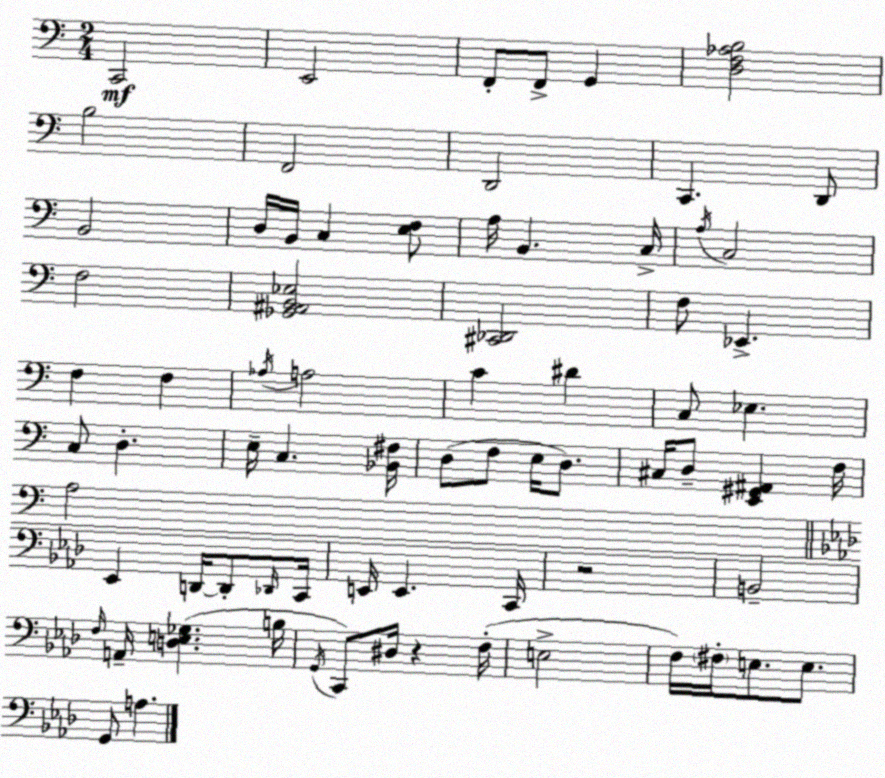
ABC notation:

X:1
T:
M:2/4
L:1/8
K:Am clef=bass
!mf!C,,4 | E,,4 | .F,, !accent!F,, G,,2 | [D,F,_A,B,]4 |
B,4 | F,,4 | D,,4 | C,,3 D,, |
B,,4 | D,/2 B,,/2 C,2 [E,F,] | A,/2 B,,3 !accent!C,/2 | {/A,/2} C,4 |
F,4 | [_G,,^A,,B,,_E,]4 | [^C,,_D,,]4 | F, !accent!_E,,3 |
F,2 F,2 | {/_A,/2} =A,4 | C2 ^D2 | C, _E,3 |
C, .D,3 | !tenuto!E,/2 C,3 [_B,,^F,]/2 | (D, F, E,/2 D,3/2) | ^C,/2 !tenuto!D, [E,,^G,,^A,,]2 F,/2 |
A,4 ||
K:Ab clef=bass
E,,2 =D,,/2- .=D,, {_D,,/2} C,,/2 | =E,,/2 =E,,3 C,,/2 | z4 | !tenuto!=B,,4 |
{F,/2} !tenuto!=A,,/2 ([=D,=E,_G,]3 =B,/2 | {/G,,/2} C,,) ^D,/2 z2 (.F,/2 | !accent!=E,4 | F,/2) .^F,/2 =E,3/2 =E,3/2 |
G,, =A,3 |]